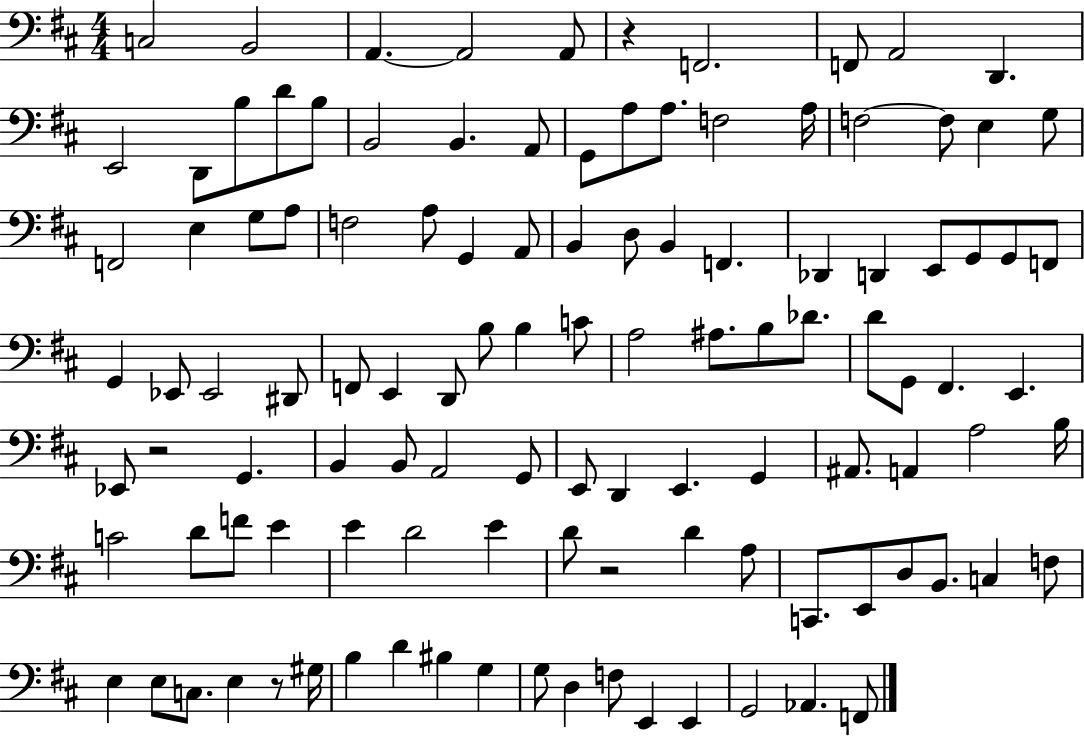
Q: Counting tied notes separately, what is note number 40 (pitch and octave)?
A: D2